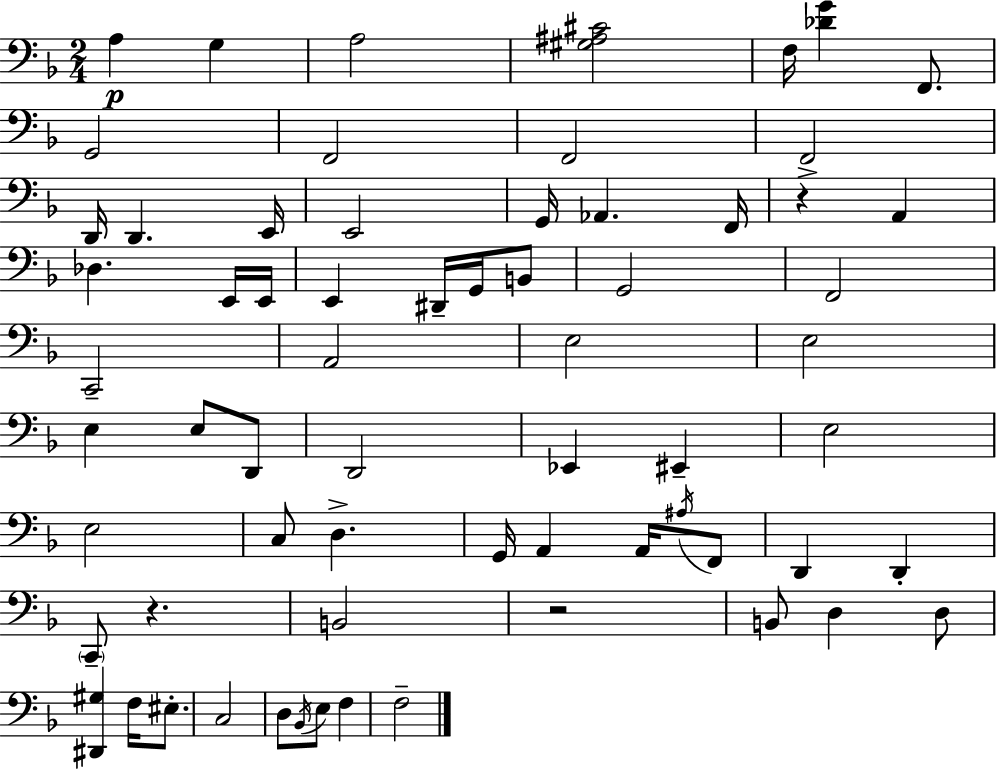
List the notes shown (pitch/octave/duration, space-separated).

A3/q G3/q A3/h [G#3,A#3,C#4]/h F3/s [Db4,G4]/q F2/e. G2/h F2/h F2/h F2/h D2/s D2/q. E2/s E2/h G2/s Ab2/q. F2/s R/q A2/q Db3/q. E2/s E2/s E2/q D#2/s G2/s B2/e G2/h F2/h C2/h A2/h E3/h E3/h E3/q E3/e D2/e D2/h Eb2/q E#2/q E3/h E3/h C3/e D3/q. G2/s A2/q A2/s {A#3/s} F2/e D2/q D2/q C2/e R/q. B2/h R/h B2/e D3/q D3/e [D#2,G#3]/q F3/s E#3/e. C3/h D3/e {Bb2/s} E3/e F3/q F3/h